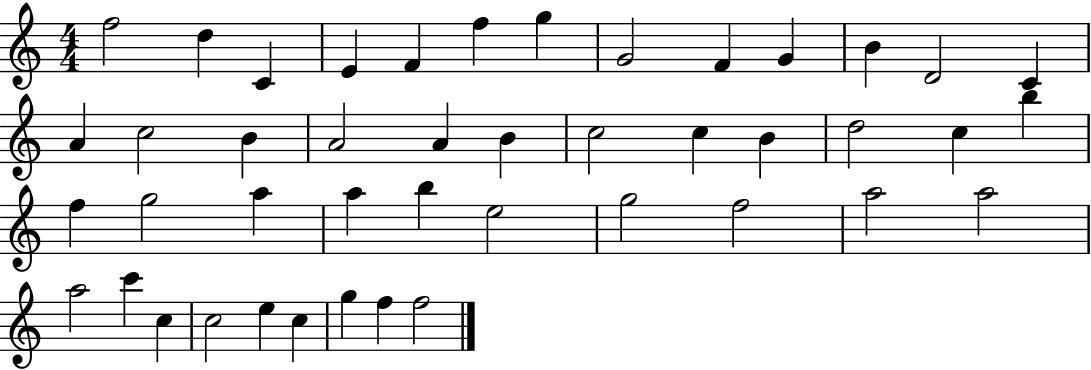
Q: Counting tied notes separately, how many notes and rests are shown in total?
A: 44